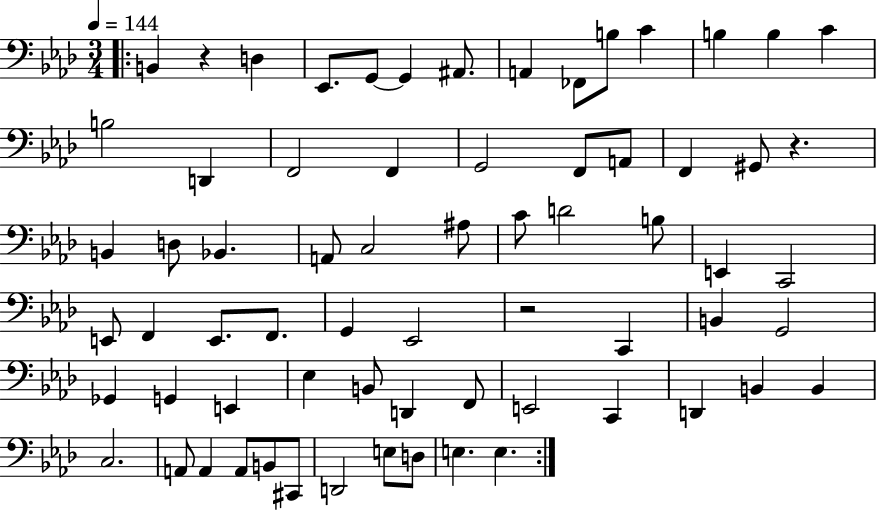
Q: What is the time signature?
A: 3/4